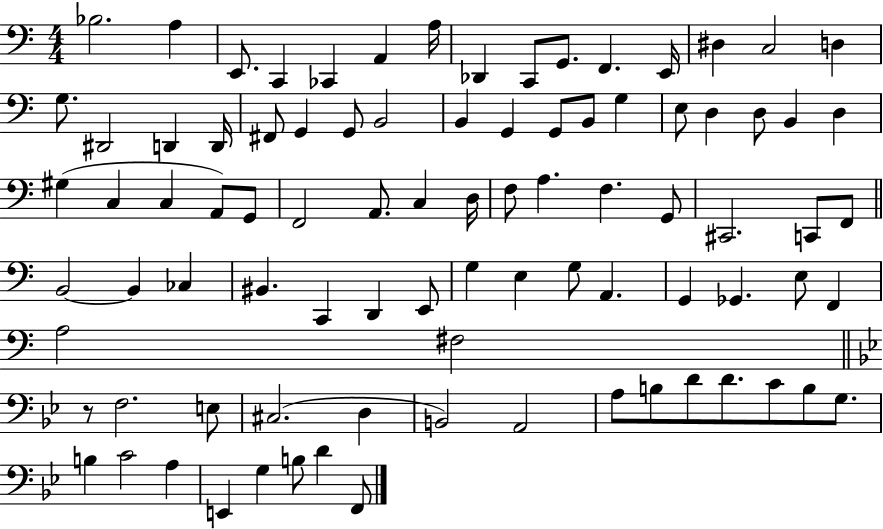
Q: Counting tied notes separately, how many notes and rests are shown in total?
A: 88